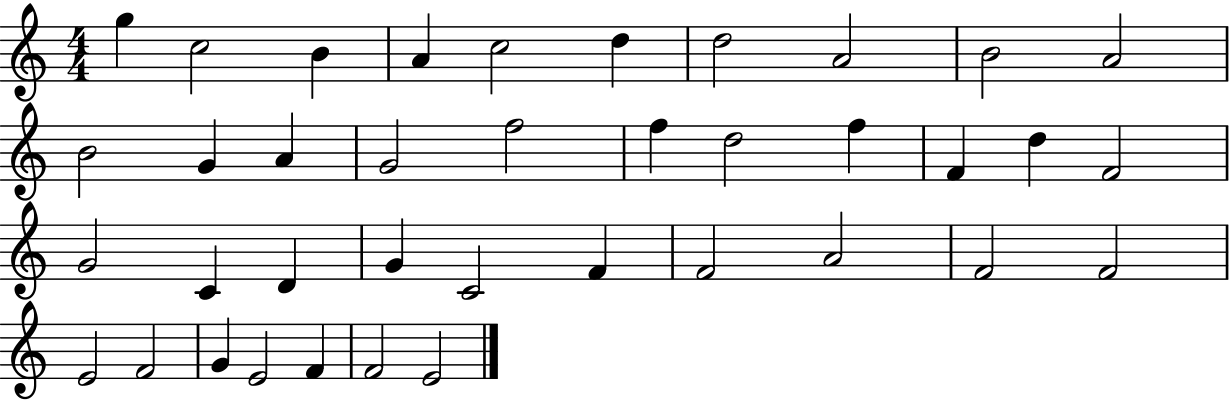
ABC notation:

X:1
T:
M:4/4
L:1/8
K:C
g2 c4 B2 | A2 c4 d2 | d4 A4 | B4 A4 |
B4 G2 A2 | G4 f4 | f2 d4 f2 | F2 d2 F4 |
G4 C2 D2 | G2 C4 F2 | F4 A4 | F4 F4 |
E4 F4 | G2 E4 F2 | F4 E4 |]